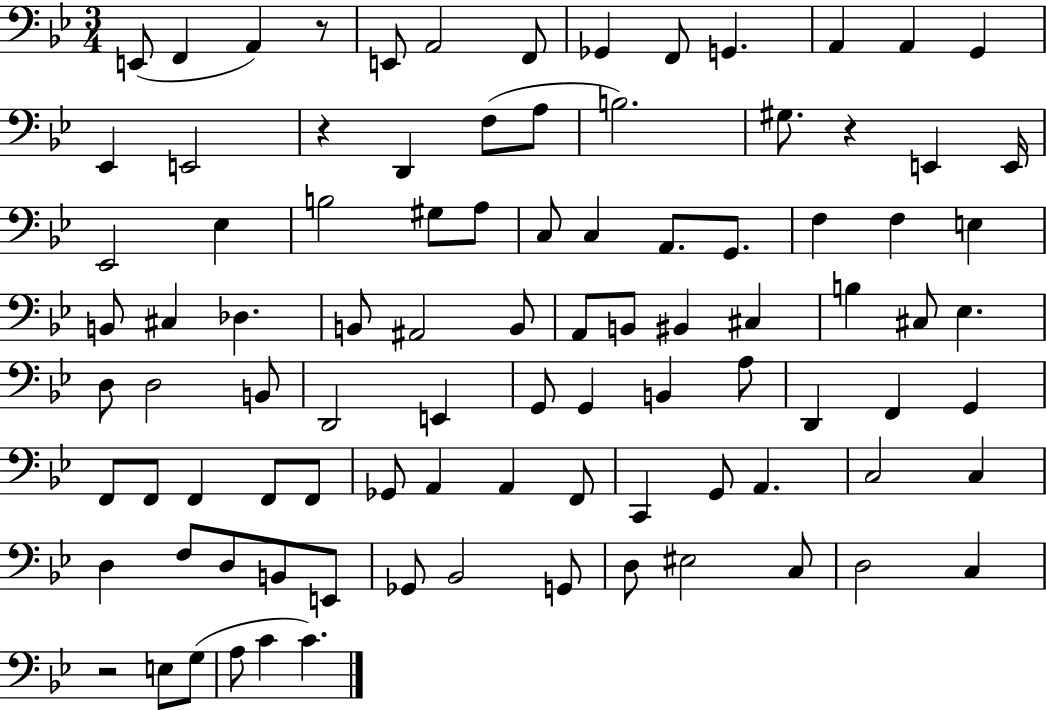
X:1
T:
M:3/4
L:1/8
K:Bb clef=bass
(=E,, F,,2 A,,2) z | =E,, A,,4 F,, | _G,,2 F,, =G,,3 | A,,2 A,,2 G,,2 |
E,,2 =E,,4 | z2 D,,2 (F, A, | =B,6) | ^G,3/2 z2 =E,,2 =E,,/2 |
E,,4 E,2 | =B,4 ^G, A, | C, C,2 A,,3/2 G,,3/2 | F,2 F,2 =E,2 |
=B,, ^C,2 _D,3 | =B,, ^A,,4 =B,, | A,, =B,, ^B,,2 ^C,2 | =B,2 ^C, E,3 |
D, D,4 =B,, | D,,4 =E,,2 | G,, G,,2 =B,,2 A, | D,,2 F,,2 G,,2 |
F,, F,, F,,2 F,, F,, | _G,, A,,2 A,,2 F,, | C,,2 G,, A,,3 | C,4 C,2 |
D,2 F, D, =B,, =E,, | _G,, B,,4 =G,, | D, ^E,4 C, | D,4 C,2 |
z4 =E, (G, | A, C2 C3) |]